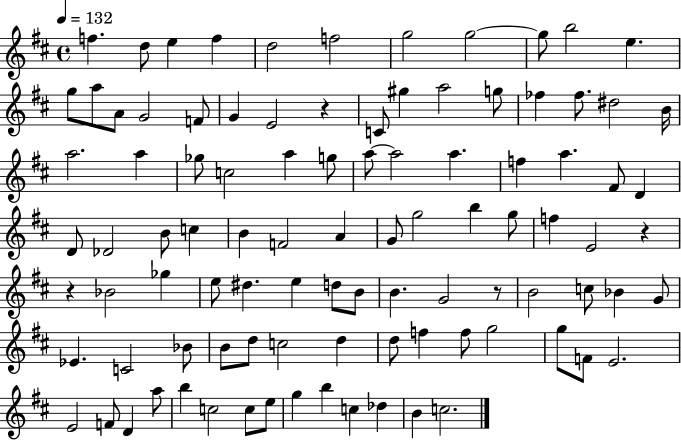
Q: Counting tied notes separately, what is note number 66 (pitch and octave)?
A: Eb4